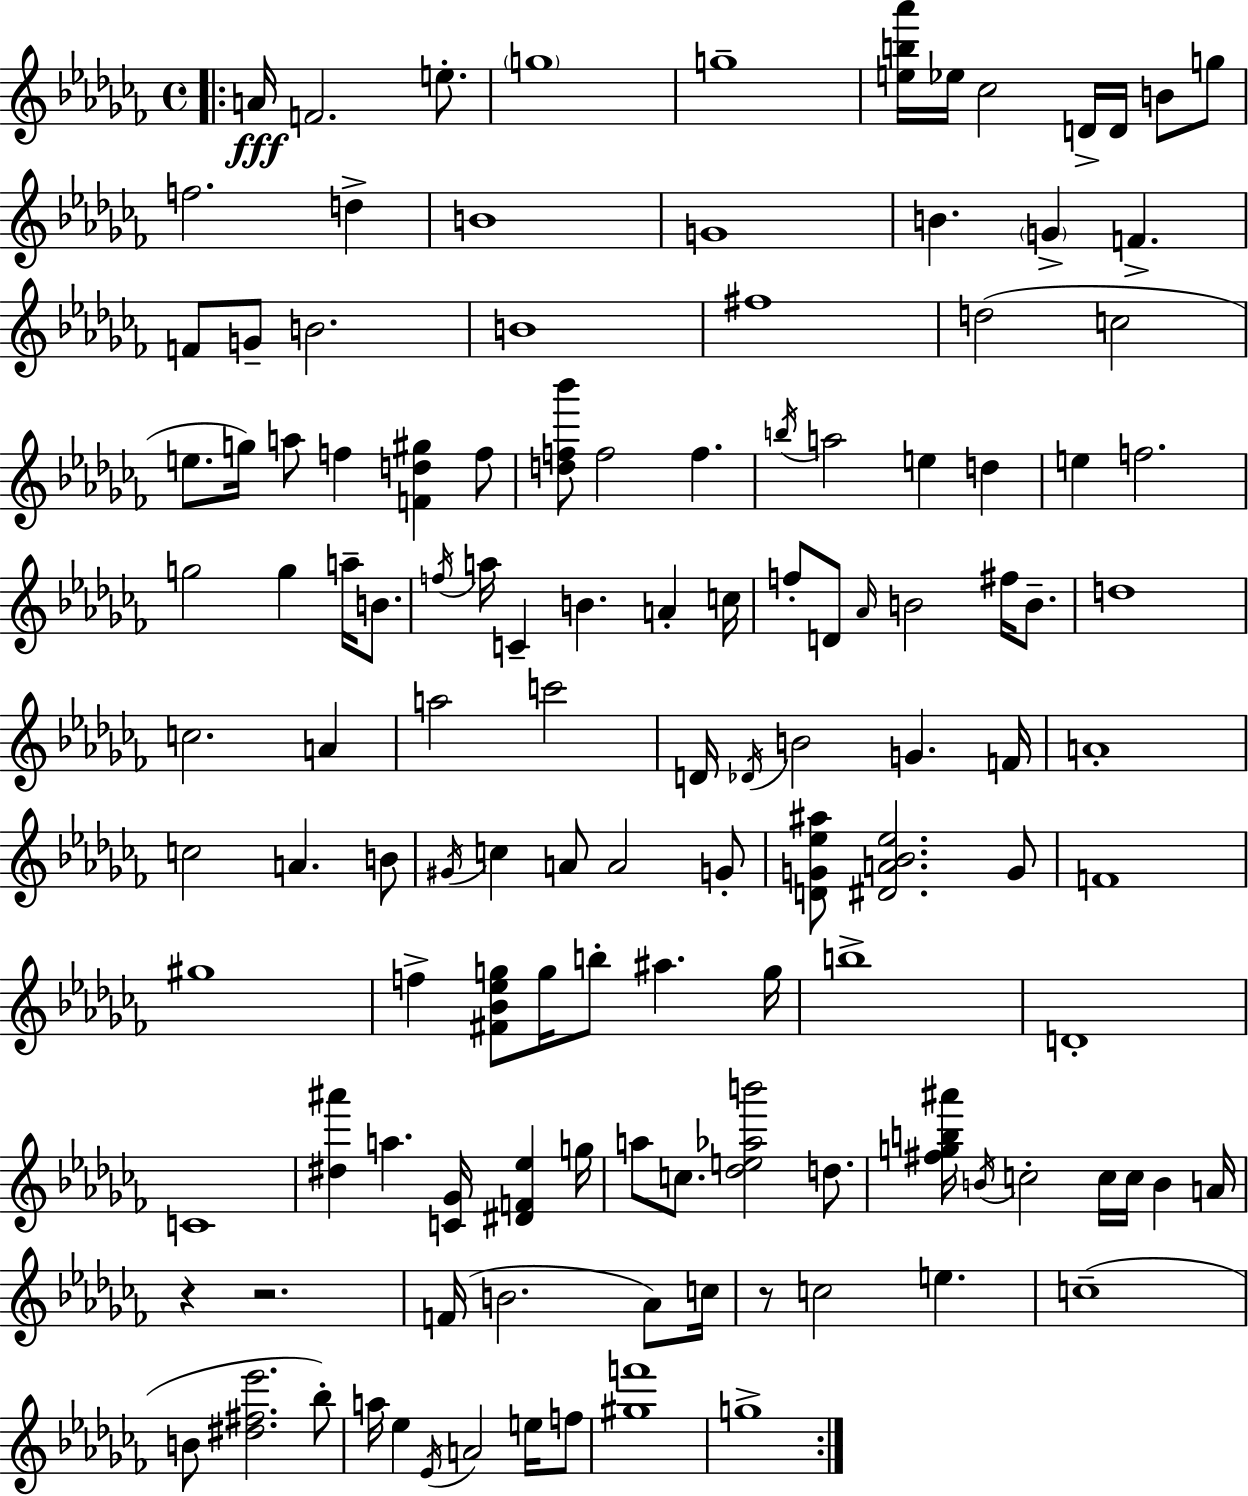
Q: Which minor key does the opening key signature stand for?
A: Ab minor